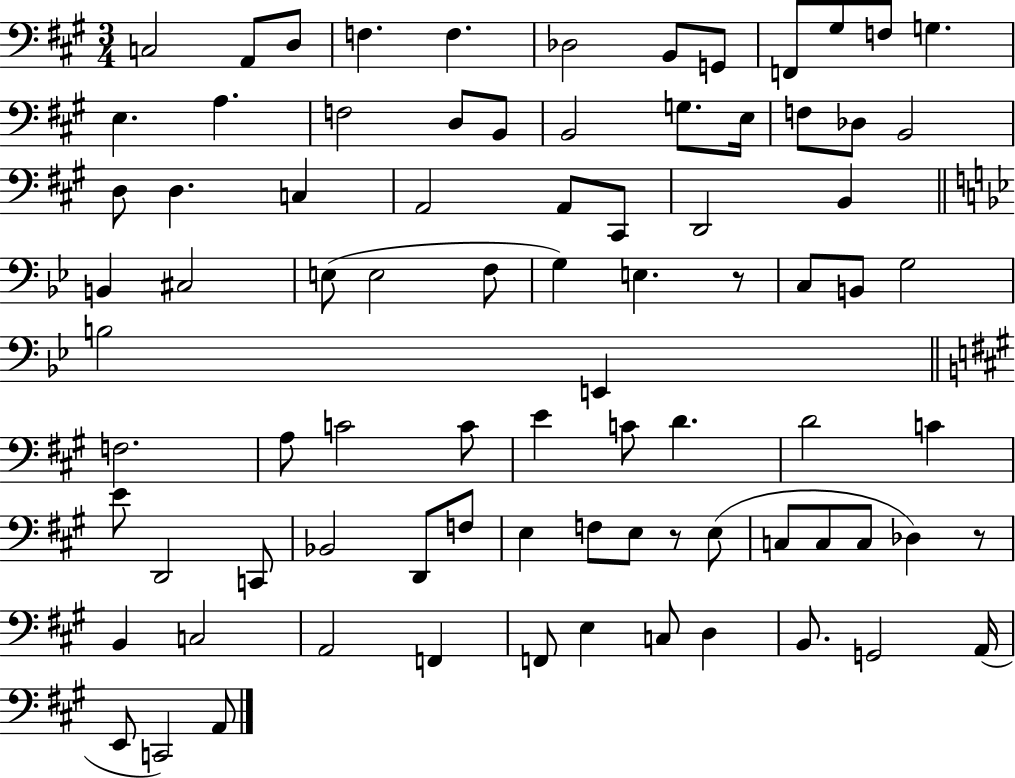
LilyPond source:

{
  \clef bass
  \numericTimeSignature
  \time 3/4
  \key a \major
  c2 a,8 d8 | f4. f4. | des2 b,8 g,8 | f,8 gis8 f8 g4. | \break e4. a4. | f2 d8 b,8 | b,2 g8. e16 | f8 des8 b,2 | \break d8 d4. c4 | a,2 a,8 cis,8 | d,2 b,4 | \bar "||" \break \key bes \major b,4 cis2 | e8( e2 f8 | g4) e4. r8 | c8 b,8 g2 | \break b2 e,4 | \bar "||" \break \key a \major f2. | a8 c'2 c'8 | e'4 c'8 d'4. | d'2 c'4 | \break e'8 d,2 c,8 | bes,2 d,8 f8 | e4 f8 e8 r8 e8( | c8 c8 c8 des4) r8 | \break b,4 c2 | a,2 f,4 | f,8 e4 c8 d4 | b,8. g,2 a,16( | \break e,8 c,2) a,8 | \bar "|."
}